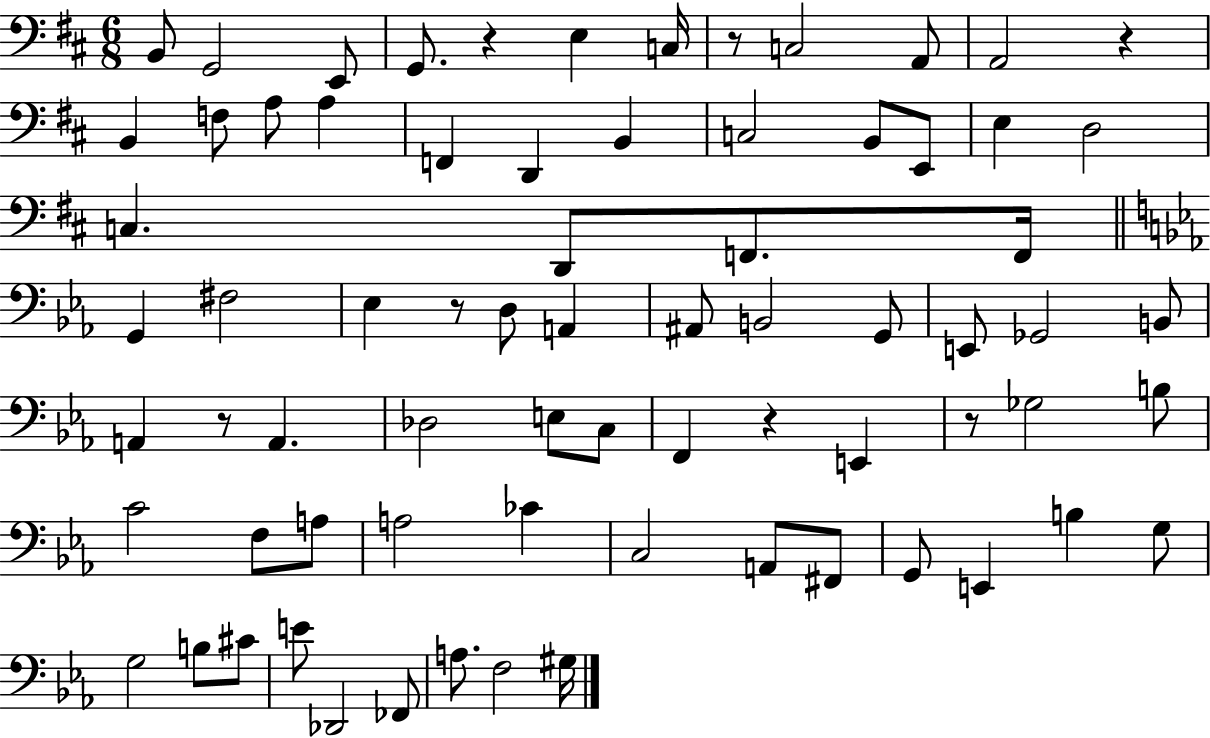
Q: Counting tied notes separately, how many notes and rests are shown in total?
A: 73